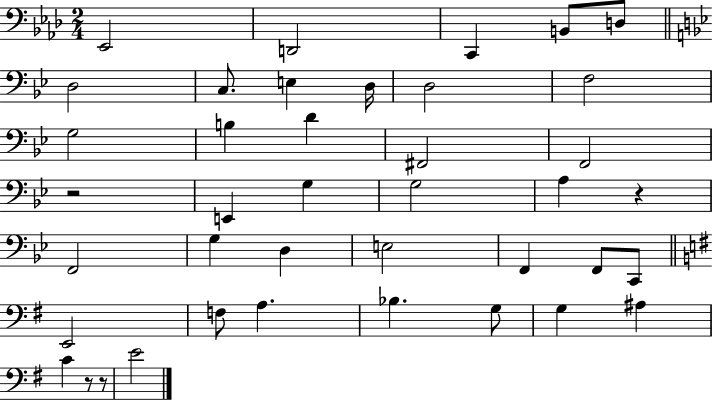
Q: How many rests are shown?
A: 4